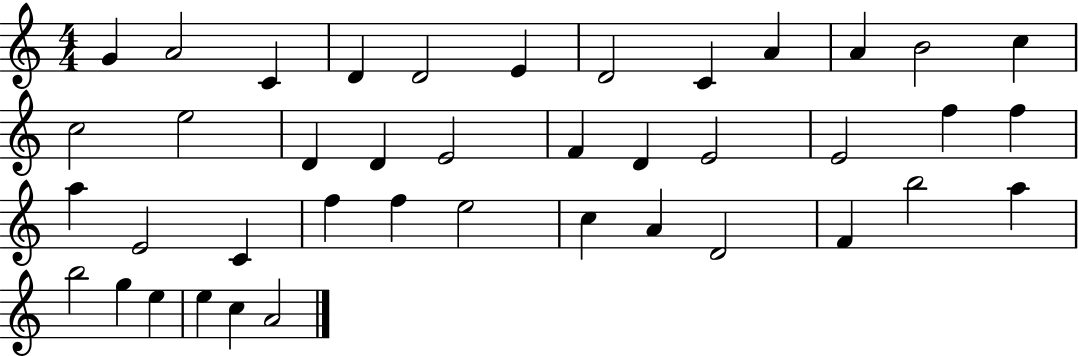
X:1
T:
M:4/4
L:1/8
K:C
G2 A4 C2 | D2 D4 E2 | D4 C2 A2 | A2 B4 c2 |
c4 e4 | D2 D2 E4 | F2 D2 E4 | E4 f2 f2 |
a2 E4 C2 | f2 f2 e4 | c2 A2 D4 | F2 b4 a2 |
b4 g2 e2 | e2 c2 A4 |]